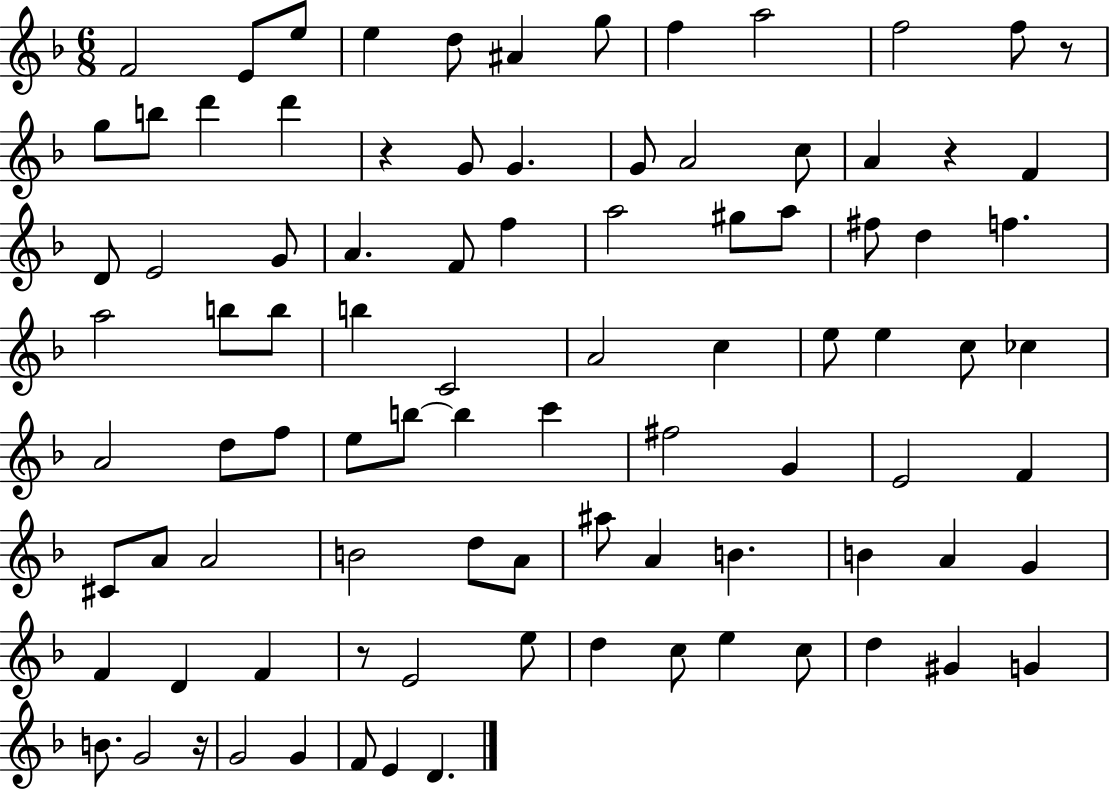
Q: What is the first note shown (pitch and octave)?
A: F4